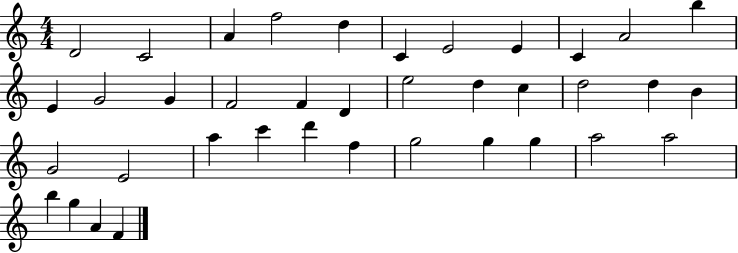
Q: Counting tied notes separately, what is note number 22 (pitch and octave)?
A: D5